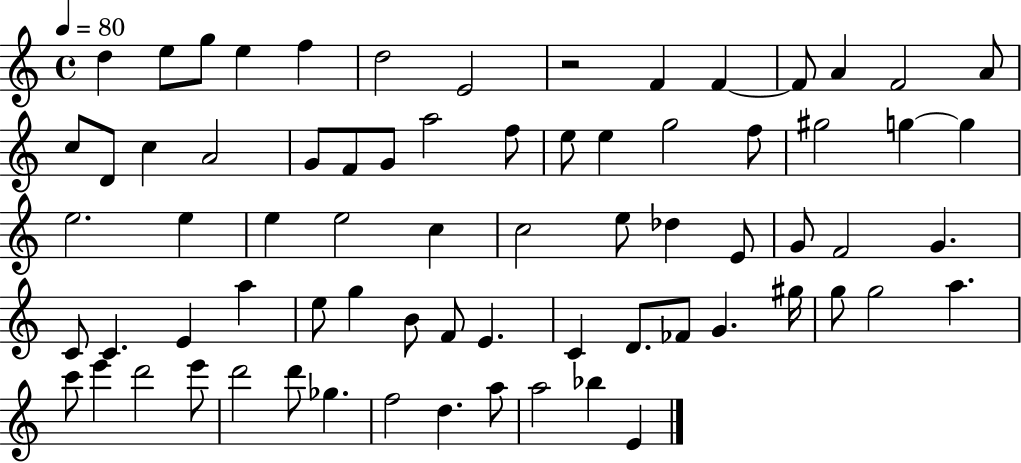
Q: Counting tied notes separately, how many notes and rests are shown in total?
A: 72